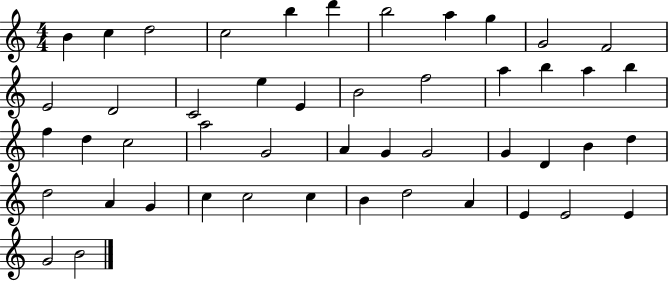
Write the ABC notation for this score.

X:1
T:
M:4/4
L:1/8
K:C
B2 c2 d4 | c4 b2 d'2 | b4 a2 g2 | G4 F4 |
E4 D4 | C4 e2 E2 | B4 f4 | a2 b2 a2 b2 |
f2 d2 c4 | a4 G4 | A2 G2 G4 | G2 D2 B2 d2 |
d4 A2 G2 | c2 c4 c2 | B2 d4 A2 | E2 E4 E2 |
G4 B4 |]